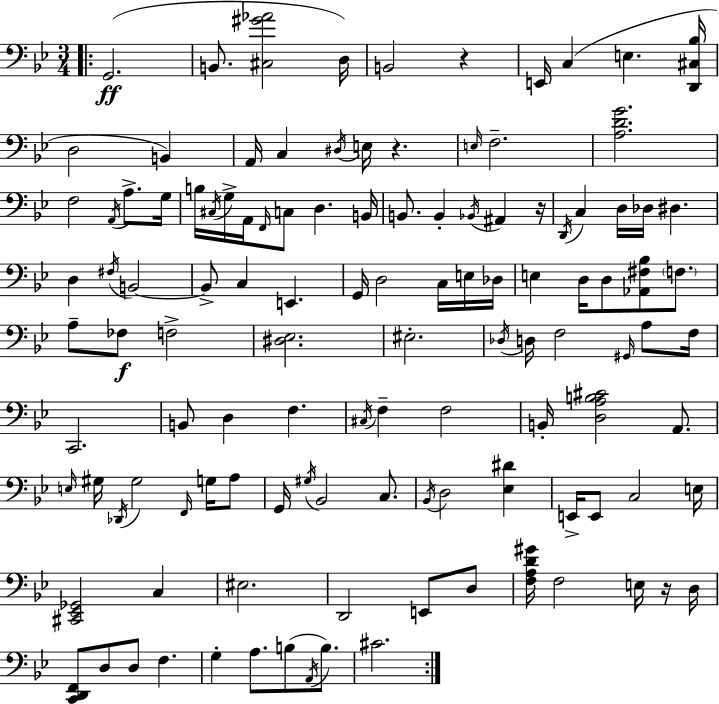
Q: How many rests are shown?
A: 4